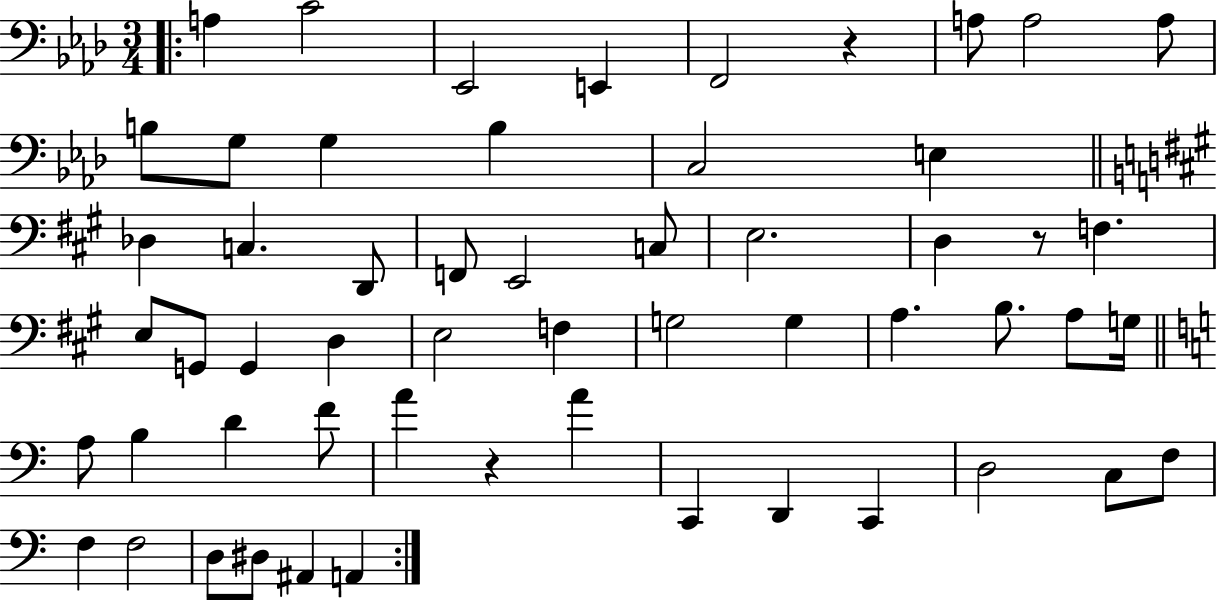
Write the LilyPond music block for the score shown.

{
  \clef bass
  \numericTimeSignature
  \time 3/4
  \key aes \major
  \repeat volta 2 { \bar ".|:" a4 c'2 | ees,2 e,4 | f,2 r4 | a8 a2 a8 | \break b8 g8 g4 b4 | c2 e4 | \bar "||" \break \key a \major des4 c4. d,8 | f,8 e,2 c8 | e2. | d4 r8 f4. | \break e8 g,8 g,4 d4 | e2 f4 | g2 g4 | a4. b8. a8 g16 | \break \bar "||" \break \key c \major a8 b4 d'4 f'8 | a'4 r4 a'4 | c,4 d,4 c,4 | d2 c8 f8 | \break f4 f2 | d8 dis8 ais,4 a,4 | }
}